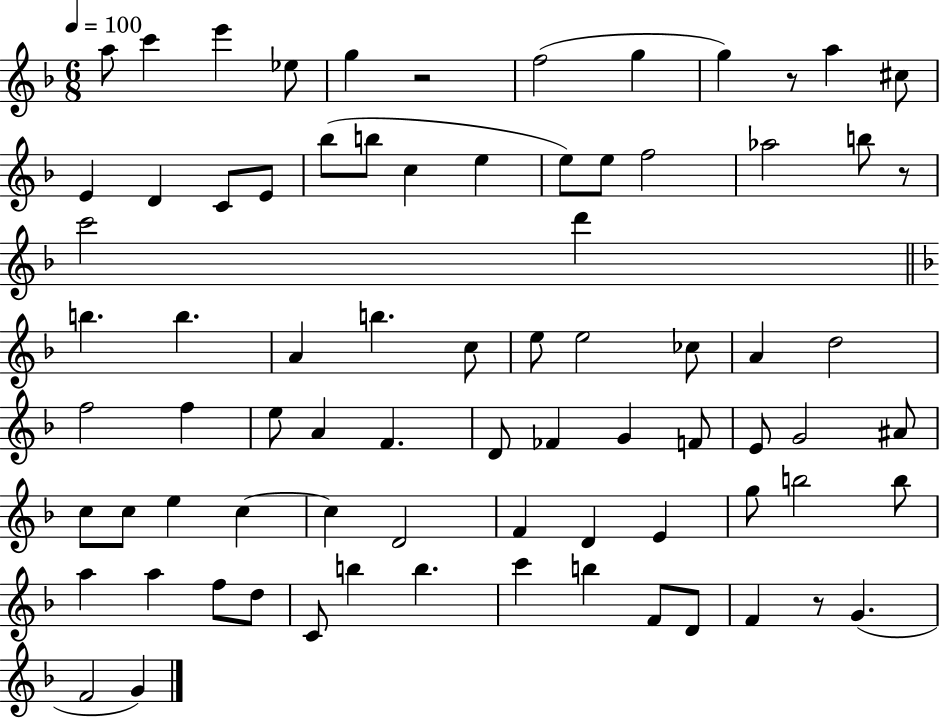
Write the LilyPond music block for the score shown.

{
  \clef treble
  \numericTimeSignature
  \time 6/8
  \key f \major
  \tempo 4 = 100
  a''8 c'''4 e'''4 ees''8 | g''4 r2 | f''2( g''4 | g''4) r8 a''4 cis''8 | \break e'4 d'4 c'8 e'8 | bes''8( b''8 c''4 e''4 | e''8) e''8 f''2 | aes''2 b''8 r8 | \break c'''2 d'''4 | \bar "||" \break \key f \major b''4. b''4. | a'4 b''4. c''8 | e''8 e''2 ces''8 | a'4 d''2 | \break f''2 f''4 | e''8 a'4 f'4. | d'8 fes'4 g'4 f'8 | e'8 g'2 ais'8 | \break c''8 c''8 e''4 c''4~ | c''4 d'2 | f'4 d'4 e'4 | g''8 b''2 b''8 | \break a''4 a''4 f''8 d''8 | c'8 b''4 b''4. | c'''4 b''4 f'8 d'8 | f'4 r8 g'4.( | \break f'2 g'4) | \bar "|."
}